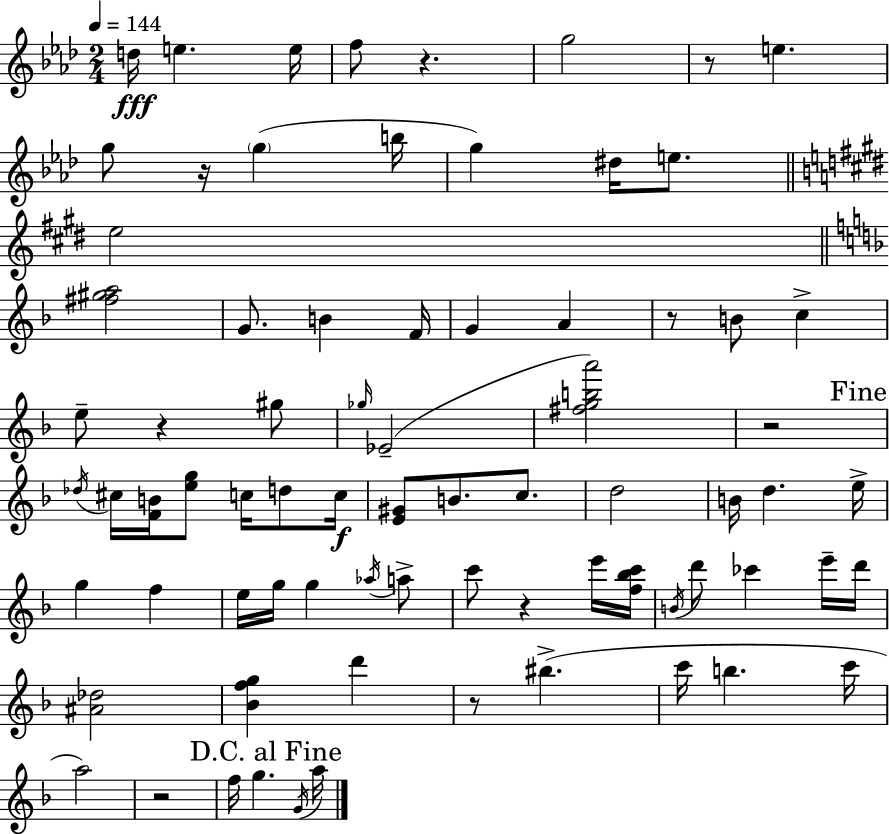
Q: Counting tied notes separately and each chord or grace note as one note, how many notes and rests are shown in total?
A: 76